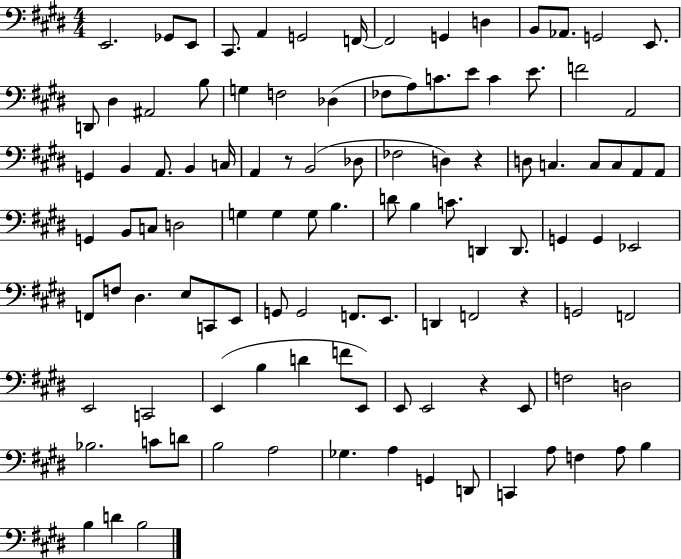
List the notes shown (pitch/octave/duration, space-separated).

E2/h. Gb2/e E2/e C#2/e. A2/q G2/h F2/s F2/h G2/q D3/q B2/e Ab2/e. G2/h E2/e. D2/e D#3/q A#2/h B3/e G3/q F3/h Db3/q Fb3/e A3/e C4/e. E4/e C4/q E4/e. F4/h A2/h G2/q B2/q A2/e. B2/q C3/s A2/q R/e B2/h Db3/e Fb3/h D3/q R/q D3/e C3/q. C3/e C3/e A2/e A2/e G2/q B2/e C3/e D3/h G3/q G3/q G3/e B3/q. D4/e B3/q C4/e. D2/q D2/e. G2/q G2/q Eb2/h F2/e F3/e D#3/q. E3/e C2/e E2/e G2/e G2/h F2/e. E2/e. D2/q F2/h R/q G2/h F2/h E2/h C2/h E2/q B3/q D4/q F4/e E2/e E2/e E2/h R/q E2/e F3/h D3/h Bb3/h. C4/e D4/e B3/h A3/h Gb3/q. A3/q G2/q D2/e C2/q A3/e F3/q A3/e B3/q B3/q D4/q B3/h